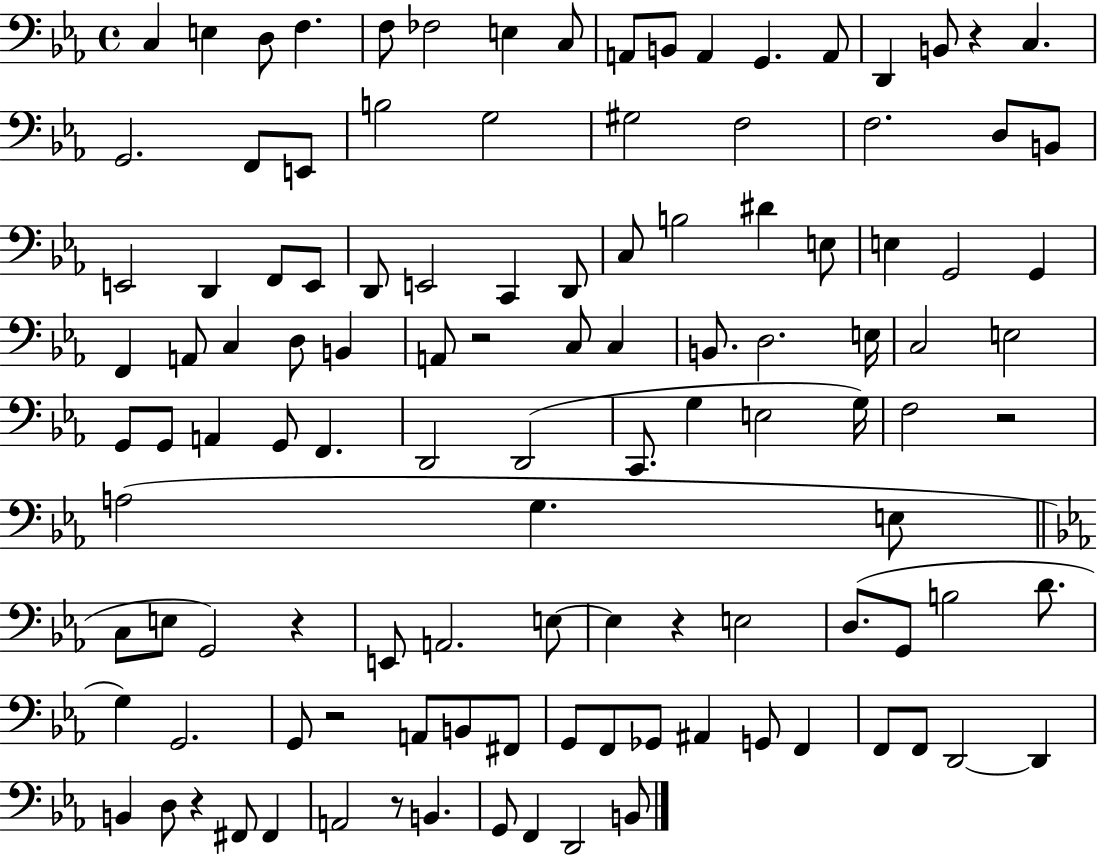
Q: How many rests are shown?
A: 8